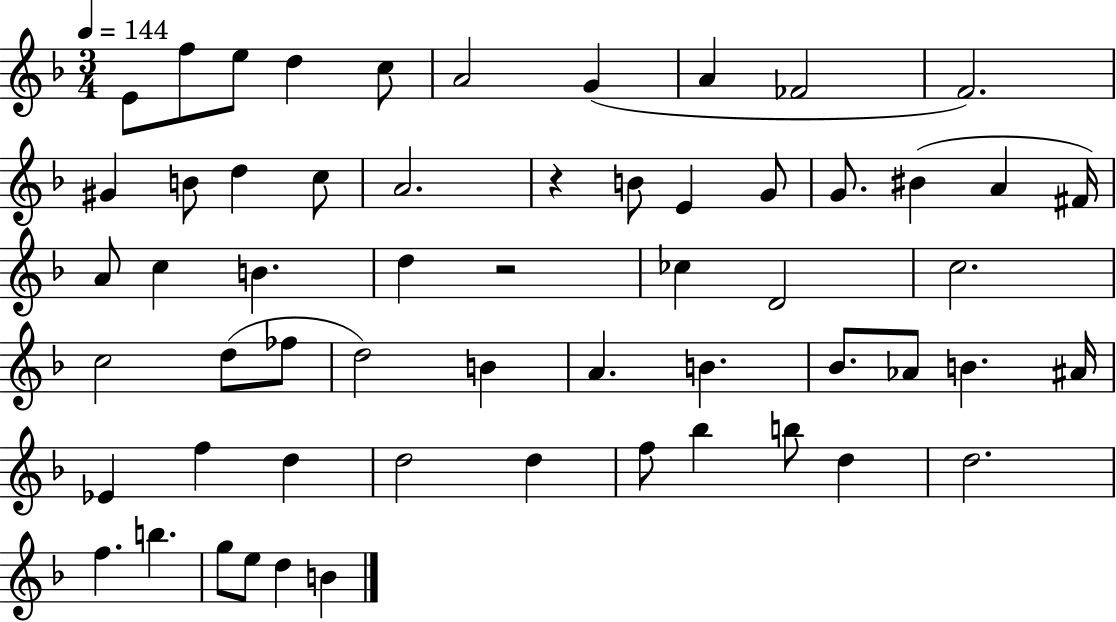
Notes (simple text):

E4/e F5/e E5/e D5/q C5/e A4/h G4/q A4/q Fb4/h F4/h. G#4/q B4/e D5/q C5/e A4/h. R/q B4/e E4/q G4/e G4/e. B#4/q A4/q F#4/s A4/e C5/q B4/q. D5/q R/h Cb5/q D4/h C5/h. C5/h D5/e Fb5/e D5/h B4/q A4/q. B4/q. Bb4/e. Ab4/e B4/q. A#4/s Eb4/q F5/q D5/q D5/h D5/q F5/e Bb5/q B5/e D5/q D5/h. F5/q. B5/q. G5/e E5/e D5/q B4/q